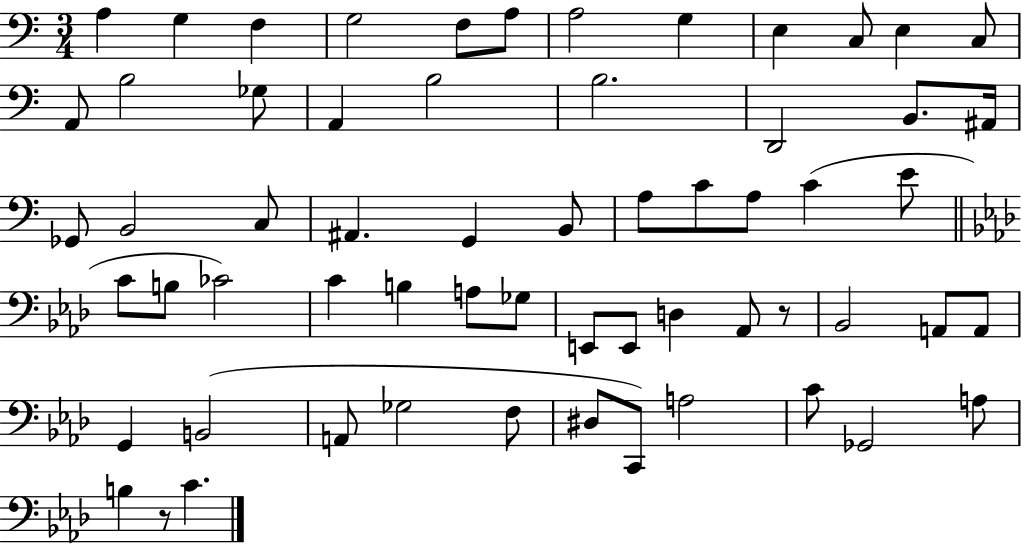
{
  \clef bass
  \numericTimeSignature
  \time 3/4
  \key c \major
  a4 g4 f4 | g2 f8 a8 | a2 g4 | e4 c8 e4 c8 | \break a,8 b2 ges8 | a,4 b2 | b2. | d,2 b,8. ais,16 | \break ges,8 b,2 c8 | ais,4. g,4 b,8 | a8 c'8 a8 c'4( e'8 | \bar "||" \break \key aes \major c'8 b8 ces'2) | c'4 b4 a8 ges8 | e,8 e,8 d4 aes,8 r8 | bes,2 a,8 a,8 | \break g,4 b,2( | a,8 ges2 f8 | dis8 c,8) a2 | c'8 ges,2 a8 | \break b4 r8 c'4. | \bar "|."
}